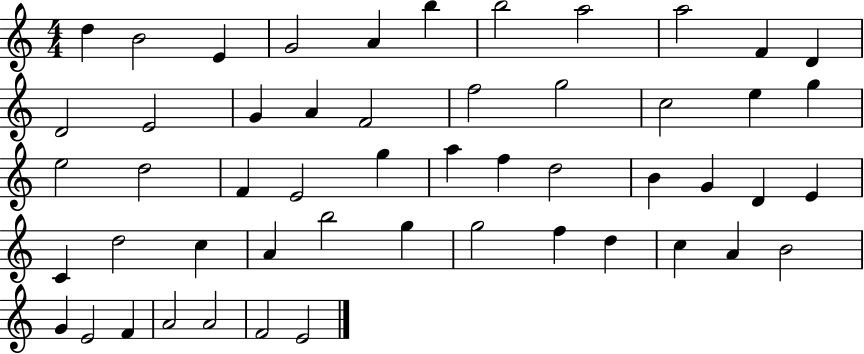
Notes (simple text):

D5/q B4/h E4/q G4/h A4/q B5/q B5/h A5/h A5/h F4/q D4/q D4/h E4/h G4/q A4/q F4/h F5/h G5/h C5/h E5/q G5/q E5/h D5/h F4/q E4/h G5/q A5/q F5/q D5/h B4/q G4/q D4/q E4/q C4/q D5/h C5/q A4/q B5/h G5/q G5/h F5/q D5/q C5/q A4/q B4/h G4/q E4/h F4/q A4/h A4/h F4/h E4/h